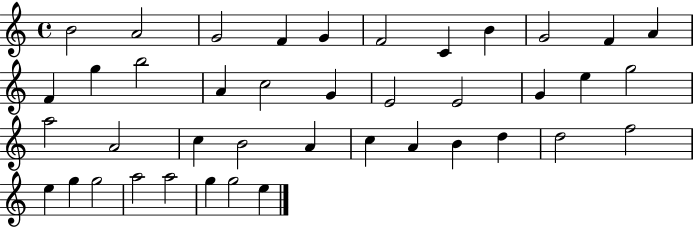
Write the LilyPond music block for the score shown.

{
  \clef treble
  \time 4/4
  \defaultTimeSignature
  \key c \major
  b'2 a'2 | g'2 f'4 g'4 | f'2 c'4 b'4 | g'2 f'4 a'4 | \break f'4 g''4 b''2 | a'4 c''2 g'4 | e'2 e'2 | g'4 e''4 g''2 | \break a''2 a'2 | c''4 b'2 a'4 | c''4 a'4 b'4 d''4 | d''2 f''2 | \break e''4 g''4 g''2 | a''2 a''2 | g''4 g''2 e''4 | \bar "|."
}